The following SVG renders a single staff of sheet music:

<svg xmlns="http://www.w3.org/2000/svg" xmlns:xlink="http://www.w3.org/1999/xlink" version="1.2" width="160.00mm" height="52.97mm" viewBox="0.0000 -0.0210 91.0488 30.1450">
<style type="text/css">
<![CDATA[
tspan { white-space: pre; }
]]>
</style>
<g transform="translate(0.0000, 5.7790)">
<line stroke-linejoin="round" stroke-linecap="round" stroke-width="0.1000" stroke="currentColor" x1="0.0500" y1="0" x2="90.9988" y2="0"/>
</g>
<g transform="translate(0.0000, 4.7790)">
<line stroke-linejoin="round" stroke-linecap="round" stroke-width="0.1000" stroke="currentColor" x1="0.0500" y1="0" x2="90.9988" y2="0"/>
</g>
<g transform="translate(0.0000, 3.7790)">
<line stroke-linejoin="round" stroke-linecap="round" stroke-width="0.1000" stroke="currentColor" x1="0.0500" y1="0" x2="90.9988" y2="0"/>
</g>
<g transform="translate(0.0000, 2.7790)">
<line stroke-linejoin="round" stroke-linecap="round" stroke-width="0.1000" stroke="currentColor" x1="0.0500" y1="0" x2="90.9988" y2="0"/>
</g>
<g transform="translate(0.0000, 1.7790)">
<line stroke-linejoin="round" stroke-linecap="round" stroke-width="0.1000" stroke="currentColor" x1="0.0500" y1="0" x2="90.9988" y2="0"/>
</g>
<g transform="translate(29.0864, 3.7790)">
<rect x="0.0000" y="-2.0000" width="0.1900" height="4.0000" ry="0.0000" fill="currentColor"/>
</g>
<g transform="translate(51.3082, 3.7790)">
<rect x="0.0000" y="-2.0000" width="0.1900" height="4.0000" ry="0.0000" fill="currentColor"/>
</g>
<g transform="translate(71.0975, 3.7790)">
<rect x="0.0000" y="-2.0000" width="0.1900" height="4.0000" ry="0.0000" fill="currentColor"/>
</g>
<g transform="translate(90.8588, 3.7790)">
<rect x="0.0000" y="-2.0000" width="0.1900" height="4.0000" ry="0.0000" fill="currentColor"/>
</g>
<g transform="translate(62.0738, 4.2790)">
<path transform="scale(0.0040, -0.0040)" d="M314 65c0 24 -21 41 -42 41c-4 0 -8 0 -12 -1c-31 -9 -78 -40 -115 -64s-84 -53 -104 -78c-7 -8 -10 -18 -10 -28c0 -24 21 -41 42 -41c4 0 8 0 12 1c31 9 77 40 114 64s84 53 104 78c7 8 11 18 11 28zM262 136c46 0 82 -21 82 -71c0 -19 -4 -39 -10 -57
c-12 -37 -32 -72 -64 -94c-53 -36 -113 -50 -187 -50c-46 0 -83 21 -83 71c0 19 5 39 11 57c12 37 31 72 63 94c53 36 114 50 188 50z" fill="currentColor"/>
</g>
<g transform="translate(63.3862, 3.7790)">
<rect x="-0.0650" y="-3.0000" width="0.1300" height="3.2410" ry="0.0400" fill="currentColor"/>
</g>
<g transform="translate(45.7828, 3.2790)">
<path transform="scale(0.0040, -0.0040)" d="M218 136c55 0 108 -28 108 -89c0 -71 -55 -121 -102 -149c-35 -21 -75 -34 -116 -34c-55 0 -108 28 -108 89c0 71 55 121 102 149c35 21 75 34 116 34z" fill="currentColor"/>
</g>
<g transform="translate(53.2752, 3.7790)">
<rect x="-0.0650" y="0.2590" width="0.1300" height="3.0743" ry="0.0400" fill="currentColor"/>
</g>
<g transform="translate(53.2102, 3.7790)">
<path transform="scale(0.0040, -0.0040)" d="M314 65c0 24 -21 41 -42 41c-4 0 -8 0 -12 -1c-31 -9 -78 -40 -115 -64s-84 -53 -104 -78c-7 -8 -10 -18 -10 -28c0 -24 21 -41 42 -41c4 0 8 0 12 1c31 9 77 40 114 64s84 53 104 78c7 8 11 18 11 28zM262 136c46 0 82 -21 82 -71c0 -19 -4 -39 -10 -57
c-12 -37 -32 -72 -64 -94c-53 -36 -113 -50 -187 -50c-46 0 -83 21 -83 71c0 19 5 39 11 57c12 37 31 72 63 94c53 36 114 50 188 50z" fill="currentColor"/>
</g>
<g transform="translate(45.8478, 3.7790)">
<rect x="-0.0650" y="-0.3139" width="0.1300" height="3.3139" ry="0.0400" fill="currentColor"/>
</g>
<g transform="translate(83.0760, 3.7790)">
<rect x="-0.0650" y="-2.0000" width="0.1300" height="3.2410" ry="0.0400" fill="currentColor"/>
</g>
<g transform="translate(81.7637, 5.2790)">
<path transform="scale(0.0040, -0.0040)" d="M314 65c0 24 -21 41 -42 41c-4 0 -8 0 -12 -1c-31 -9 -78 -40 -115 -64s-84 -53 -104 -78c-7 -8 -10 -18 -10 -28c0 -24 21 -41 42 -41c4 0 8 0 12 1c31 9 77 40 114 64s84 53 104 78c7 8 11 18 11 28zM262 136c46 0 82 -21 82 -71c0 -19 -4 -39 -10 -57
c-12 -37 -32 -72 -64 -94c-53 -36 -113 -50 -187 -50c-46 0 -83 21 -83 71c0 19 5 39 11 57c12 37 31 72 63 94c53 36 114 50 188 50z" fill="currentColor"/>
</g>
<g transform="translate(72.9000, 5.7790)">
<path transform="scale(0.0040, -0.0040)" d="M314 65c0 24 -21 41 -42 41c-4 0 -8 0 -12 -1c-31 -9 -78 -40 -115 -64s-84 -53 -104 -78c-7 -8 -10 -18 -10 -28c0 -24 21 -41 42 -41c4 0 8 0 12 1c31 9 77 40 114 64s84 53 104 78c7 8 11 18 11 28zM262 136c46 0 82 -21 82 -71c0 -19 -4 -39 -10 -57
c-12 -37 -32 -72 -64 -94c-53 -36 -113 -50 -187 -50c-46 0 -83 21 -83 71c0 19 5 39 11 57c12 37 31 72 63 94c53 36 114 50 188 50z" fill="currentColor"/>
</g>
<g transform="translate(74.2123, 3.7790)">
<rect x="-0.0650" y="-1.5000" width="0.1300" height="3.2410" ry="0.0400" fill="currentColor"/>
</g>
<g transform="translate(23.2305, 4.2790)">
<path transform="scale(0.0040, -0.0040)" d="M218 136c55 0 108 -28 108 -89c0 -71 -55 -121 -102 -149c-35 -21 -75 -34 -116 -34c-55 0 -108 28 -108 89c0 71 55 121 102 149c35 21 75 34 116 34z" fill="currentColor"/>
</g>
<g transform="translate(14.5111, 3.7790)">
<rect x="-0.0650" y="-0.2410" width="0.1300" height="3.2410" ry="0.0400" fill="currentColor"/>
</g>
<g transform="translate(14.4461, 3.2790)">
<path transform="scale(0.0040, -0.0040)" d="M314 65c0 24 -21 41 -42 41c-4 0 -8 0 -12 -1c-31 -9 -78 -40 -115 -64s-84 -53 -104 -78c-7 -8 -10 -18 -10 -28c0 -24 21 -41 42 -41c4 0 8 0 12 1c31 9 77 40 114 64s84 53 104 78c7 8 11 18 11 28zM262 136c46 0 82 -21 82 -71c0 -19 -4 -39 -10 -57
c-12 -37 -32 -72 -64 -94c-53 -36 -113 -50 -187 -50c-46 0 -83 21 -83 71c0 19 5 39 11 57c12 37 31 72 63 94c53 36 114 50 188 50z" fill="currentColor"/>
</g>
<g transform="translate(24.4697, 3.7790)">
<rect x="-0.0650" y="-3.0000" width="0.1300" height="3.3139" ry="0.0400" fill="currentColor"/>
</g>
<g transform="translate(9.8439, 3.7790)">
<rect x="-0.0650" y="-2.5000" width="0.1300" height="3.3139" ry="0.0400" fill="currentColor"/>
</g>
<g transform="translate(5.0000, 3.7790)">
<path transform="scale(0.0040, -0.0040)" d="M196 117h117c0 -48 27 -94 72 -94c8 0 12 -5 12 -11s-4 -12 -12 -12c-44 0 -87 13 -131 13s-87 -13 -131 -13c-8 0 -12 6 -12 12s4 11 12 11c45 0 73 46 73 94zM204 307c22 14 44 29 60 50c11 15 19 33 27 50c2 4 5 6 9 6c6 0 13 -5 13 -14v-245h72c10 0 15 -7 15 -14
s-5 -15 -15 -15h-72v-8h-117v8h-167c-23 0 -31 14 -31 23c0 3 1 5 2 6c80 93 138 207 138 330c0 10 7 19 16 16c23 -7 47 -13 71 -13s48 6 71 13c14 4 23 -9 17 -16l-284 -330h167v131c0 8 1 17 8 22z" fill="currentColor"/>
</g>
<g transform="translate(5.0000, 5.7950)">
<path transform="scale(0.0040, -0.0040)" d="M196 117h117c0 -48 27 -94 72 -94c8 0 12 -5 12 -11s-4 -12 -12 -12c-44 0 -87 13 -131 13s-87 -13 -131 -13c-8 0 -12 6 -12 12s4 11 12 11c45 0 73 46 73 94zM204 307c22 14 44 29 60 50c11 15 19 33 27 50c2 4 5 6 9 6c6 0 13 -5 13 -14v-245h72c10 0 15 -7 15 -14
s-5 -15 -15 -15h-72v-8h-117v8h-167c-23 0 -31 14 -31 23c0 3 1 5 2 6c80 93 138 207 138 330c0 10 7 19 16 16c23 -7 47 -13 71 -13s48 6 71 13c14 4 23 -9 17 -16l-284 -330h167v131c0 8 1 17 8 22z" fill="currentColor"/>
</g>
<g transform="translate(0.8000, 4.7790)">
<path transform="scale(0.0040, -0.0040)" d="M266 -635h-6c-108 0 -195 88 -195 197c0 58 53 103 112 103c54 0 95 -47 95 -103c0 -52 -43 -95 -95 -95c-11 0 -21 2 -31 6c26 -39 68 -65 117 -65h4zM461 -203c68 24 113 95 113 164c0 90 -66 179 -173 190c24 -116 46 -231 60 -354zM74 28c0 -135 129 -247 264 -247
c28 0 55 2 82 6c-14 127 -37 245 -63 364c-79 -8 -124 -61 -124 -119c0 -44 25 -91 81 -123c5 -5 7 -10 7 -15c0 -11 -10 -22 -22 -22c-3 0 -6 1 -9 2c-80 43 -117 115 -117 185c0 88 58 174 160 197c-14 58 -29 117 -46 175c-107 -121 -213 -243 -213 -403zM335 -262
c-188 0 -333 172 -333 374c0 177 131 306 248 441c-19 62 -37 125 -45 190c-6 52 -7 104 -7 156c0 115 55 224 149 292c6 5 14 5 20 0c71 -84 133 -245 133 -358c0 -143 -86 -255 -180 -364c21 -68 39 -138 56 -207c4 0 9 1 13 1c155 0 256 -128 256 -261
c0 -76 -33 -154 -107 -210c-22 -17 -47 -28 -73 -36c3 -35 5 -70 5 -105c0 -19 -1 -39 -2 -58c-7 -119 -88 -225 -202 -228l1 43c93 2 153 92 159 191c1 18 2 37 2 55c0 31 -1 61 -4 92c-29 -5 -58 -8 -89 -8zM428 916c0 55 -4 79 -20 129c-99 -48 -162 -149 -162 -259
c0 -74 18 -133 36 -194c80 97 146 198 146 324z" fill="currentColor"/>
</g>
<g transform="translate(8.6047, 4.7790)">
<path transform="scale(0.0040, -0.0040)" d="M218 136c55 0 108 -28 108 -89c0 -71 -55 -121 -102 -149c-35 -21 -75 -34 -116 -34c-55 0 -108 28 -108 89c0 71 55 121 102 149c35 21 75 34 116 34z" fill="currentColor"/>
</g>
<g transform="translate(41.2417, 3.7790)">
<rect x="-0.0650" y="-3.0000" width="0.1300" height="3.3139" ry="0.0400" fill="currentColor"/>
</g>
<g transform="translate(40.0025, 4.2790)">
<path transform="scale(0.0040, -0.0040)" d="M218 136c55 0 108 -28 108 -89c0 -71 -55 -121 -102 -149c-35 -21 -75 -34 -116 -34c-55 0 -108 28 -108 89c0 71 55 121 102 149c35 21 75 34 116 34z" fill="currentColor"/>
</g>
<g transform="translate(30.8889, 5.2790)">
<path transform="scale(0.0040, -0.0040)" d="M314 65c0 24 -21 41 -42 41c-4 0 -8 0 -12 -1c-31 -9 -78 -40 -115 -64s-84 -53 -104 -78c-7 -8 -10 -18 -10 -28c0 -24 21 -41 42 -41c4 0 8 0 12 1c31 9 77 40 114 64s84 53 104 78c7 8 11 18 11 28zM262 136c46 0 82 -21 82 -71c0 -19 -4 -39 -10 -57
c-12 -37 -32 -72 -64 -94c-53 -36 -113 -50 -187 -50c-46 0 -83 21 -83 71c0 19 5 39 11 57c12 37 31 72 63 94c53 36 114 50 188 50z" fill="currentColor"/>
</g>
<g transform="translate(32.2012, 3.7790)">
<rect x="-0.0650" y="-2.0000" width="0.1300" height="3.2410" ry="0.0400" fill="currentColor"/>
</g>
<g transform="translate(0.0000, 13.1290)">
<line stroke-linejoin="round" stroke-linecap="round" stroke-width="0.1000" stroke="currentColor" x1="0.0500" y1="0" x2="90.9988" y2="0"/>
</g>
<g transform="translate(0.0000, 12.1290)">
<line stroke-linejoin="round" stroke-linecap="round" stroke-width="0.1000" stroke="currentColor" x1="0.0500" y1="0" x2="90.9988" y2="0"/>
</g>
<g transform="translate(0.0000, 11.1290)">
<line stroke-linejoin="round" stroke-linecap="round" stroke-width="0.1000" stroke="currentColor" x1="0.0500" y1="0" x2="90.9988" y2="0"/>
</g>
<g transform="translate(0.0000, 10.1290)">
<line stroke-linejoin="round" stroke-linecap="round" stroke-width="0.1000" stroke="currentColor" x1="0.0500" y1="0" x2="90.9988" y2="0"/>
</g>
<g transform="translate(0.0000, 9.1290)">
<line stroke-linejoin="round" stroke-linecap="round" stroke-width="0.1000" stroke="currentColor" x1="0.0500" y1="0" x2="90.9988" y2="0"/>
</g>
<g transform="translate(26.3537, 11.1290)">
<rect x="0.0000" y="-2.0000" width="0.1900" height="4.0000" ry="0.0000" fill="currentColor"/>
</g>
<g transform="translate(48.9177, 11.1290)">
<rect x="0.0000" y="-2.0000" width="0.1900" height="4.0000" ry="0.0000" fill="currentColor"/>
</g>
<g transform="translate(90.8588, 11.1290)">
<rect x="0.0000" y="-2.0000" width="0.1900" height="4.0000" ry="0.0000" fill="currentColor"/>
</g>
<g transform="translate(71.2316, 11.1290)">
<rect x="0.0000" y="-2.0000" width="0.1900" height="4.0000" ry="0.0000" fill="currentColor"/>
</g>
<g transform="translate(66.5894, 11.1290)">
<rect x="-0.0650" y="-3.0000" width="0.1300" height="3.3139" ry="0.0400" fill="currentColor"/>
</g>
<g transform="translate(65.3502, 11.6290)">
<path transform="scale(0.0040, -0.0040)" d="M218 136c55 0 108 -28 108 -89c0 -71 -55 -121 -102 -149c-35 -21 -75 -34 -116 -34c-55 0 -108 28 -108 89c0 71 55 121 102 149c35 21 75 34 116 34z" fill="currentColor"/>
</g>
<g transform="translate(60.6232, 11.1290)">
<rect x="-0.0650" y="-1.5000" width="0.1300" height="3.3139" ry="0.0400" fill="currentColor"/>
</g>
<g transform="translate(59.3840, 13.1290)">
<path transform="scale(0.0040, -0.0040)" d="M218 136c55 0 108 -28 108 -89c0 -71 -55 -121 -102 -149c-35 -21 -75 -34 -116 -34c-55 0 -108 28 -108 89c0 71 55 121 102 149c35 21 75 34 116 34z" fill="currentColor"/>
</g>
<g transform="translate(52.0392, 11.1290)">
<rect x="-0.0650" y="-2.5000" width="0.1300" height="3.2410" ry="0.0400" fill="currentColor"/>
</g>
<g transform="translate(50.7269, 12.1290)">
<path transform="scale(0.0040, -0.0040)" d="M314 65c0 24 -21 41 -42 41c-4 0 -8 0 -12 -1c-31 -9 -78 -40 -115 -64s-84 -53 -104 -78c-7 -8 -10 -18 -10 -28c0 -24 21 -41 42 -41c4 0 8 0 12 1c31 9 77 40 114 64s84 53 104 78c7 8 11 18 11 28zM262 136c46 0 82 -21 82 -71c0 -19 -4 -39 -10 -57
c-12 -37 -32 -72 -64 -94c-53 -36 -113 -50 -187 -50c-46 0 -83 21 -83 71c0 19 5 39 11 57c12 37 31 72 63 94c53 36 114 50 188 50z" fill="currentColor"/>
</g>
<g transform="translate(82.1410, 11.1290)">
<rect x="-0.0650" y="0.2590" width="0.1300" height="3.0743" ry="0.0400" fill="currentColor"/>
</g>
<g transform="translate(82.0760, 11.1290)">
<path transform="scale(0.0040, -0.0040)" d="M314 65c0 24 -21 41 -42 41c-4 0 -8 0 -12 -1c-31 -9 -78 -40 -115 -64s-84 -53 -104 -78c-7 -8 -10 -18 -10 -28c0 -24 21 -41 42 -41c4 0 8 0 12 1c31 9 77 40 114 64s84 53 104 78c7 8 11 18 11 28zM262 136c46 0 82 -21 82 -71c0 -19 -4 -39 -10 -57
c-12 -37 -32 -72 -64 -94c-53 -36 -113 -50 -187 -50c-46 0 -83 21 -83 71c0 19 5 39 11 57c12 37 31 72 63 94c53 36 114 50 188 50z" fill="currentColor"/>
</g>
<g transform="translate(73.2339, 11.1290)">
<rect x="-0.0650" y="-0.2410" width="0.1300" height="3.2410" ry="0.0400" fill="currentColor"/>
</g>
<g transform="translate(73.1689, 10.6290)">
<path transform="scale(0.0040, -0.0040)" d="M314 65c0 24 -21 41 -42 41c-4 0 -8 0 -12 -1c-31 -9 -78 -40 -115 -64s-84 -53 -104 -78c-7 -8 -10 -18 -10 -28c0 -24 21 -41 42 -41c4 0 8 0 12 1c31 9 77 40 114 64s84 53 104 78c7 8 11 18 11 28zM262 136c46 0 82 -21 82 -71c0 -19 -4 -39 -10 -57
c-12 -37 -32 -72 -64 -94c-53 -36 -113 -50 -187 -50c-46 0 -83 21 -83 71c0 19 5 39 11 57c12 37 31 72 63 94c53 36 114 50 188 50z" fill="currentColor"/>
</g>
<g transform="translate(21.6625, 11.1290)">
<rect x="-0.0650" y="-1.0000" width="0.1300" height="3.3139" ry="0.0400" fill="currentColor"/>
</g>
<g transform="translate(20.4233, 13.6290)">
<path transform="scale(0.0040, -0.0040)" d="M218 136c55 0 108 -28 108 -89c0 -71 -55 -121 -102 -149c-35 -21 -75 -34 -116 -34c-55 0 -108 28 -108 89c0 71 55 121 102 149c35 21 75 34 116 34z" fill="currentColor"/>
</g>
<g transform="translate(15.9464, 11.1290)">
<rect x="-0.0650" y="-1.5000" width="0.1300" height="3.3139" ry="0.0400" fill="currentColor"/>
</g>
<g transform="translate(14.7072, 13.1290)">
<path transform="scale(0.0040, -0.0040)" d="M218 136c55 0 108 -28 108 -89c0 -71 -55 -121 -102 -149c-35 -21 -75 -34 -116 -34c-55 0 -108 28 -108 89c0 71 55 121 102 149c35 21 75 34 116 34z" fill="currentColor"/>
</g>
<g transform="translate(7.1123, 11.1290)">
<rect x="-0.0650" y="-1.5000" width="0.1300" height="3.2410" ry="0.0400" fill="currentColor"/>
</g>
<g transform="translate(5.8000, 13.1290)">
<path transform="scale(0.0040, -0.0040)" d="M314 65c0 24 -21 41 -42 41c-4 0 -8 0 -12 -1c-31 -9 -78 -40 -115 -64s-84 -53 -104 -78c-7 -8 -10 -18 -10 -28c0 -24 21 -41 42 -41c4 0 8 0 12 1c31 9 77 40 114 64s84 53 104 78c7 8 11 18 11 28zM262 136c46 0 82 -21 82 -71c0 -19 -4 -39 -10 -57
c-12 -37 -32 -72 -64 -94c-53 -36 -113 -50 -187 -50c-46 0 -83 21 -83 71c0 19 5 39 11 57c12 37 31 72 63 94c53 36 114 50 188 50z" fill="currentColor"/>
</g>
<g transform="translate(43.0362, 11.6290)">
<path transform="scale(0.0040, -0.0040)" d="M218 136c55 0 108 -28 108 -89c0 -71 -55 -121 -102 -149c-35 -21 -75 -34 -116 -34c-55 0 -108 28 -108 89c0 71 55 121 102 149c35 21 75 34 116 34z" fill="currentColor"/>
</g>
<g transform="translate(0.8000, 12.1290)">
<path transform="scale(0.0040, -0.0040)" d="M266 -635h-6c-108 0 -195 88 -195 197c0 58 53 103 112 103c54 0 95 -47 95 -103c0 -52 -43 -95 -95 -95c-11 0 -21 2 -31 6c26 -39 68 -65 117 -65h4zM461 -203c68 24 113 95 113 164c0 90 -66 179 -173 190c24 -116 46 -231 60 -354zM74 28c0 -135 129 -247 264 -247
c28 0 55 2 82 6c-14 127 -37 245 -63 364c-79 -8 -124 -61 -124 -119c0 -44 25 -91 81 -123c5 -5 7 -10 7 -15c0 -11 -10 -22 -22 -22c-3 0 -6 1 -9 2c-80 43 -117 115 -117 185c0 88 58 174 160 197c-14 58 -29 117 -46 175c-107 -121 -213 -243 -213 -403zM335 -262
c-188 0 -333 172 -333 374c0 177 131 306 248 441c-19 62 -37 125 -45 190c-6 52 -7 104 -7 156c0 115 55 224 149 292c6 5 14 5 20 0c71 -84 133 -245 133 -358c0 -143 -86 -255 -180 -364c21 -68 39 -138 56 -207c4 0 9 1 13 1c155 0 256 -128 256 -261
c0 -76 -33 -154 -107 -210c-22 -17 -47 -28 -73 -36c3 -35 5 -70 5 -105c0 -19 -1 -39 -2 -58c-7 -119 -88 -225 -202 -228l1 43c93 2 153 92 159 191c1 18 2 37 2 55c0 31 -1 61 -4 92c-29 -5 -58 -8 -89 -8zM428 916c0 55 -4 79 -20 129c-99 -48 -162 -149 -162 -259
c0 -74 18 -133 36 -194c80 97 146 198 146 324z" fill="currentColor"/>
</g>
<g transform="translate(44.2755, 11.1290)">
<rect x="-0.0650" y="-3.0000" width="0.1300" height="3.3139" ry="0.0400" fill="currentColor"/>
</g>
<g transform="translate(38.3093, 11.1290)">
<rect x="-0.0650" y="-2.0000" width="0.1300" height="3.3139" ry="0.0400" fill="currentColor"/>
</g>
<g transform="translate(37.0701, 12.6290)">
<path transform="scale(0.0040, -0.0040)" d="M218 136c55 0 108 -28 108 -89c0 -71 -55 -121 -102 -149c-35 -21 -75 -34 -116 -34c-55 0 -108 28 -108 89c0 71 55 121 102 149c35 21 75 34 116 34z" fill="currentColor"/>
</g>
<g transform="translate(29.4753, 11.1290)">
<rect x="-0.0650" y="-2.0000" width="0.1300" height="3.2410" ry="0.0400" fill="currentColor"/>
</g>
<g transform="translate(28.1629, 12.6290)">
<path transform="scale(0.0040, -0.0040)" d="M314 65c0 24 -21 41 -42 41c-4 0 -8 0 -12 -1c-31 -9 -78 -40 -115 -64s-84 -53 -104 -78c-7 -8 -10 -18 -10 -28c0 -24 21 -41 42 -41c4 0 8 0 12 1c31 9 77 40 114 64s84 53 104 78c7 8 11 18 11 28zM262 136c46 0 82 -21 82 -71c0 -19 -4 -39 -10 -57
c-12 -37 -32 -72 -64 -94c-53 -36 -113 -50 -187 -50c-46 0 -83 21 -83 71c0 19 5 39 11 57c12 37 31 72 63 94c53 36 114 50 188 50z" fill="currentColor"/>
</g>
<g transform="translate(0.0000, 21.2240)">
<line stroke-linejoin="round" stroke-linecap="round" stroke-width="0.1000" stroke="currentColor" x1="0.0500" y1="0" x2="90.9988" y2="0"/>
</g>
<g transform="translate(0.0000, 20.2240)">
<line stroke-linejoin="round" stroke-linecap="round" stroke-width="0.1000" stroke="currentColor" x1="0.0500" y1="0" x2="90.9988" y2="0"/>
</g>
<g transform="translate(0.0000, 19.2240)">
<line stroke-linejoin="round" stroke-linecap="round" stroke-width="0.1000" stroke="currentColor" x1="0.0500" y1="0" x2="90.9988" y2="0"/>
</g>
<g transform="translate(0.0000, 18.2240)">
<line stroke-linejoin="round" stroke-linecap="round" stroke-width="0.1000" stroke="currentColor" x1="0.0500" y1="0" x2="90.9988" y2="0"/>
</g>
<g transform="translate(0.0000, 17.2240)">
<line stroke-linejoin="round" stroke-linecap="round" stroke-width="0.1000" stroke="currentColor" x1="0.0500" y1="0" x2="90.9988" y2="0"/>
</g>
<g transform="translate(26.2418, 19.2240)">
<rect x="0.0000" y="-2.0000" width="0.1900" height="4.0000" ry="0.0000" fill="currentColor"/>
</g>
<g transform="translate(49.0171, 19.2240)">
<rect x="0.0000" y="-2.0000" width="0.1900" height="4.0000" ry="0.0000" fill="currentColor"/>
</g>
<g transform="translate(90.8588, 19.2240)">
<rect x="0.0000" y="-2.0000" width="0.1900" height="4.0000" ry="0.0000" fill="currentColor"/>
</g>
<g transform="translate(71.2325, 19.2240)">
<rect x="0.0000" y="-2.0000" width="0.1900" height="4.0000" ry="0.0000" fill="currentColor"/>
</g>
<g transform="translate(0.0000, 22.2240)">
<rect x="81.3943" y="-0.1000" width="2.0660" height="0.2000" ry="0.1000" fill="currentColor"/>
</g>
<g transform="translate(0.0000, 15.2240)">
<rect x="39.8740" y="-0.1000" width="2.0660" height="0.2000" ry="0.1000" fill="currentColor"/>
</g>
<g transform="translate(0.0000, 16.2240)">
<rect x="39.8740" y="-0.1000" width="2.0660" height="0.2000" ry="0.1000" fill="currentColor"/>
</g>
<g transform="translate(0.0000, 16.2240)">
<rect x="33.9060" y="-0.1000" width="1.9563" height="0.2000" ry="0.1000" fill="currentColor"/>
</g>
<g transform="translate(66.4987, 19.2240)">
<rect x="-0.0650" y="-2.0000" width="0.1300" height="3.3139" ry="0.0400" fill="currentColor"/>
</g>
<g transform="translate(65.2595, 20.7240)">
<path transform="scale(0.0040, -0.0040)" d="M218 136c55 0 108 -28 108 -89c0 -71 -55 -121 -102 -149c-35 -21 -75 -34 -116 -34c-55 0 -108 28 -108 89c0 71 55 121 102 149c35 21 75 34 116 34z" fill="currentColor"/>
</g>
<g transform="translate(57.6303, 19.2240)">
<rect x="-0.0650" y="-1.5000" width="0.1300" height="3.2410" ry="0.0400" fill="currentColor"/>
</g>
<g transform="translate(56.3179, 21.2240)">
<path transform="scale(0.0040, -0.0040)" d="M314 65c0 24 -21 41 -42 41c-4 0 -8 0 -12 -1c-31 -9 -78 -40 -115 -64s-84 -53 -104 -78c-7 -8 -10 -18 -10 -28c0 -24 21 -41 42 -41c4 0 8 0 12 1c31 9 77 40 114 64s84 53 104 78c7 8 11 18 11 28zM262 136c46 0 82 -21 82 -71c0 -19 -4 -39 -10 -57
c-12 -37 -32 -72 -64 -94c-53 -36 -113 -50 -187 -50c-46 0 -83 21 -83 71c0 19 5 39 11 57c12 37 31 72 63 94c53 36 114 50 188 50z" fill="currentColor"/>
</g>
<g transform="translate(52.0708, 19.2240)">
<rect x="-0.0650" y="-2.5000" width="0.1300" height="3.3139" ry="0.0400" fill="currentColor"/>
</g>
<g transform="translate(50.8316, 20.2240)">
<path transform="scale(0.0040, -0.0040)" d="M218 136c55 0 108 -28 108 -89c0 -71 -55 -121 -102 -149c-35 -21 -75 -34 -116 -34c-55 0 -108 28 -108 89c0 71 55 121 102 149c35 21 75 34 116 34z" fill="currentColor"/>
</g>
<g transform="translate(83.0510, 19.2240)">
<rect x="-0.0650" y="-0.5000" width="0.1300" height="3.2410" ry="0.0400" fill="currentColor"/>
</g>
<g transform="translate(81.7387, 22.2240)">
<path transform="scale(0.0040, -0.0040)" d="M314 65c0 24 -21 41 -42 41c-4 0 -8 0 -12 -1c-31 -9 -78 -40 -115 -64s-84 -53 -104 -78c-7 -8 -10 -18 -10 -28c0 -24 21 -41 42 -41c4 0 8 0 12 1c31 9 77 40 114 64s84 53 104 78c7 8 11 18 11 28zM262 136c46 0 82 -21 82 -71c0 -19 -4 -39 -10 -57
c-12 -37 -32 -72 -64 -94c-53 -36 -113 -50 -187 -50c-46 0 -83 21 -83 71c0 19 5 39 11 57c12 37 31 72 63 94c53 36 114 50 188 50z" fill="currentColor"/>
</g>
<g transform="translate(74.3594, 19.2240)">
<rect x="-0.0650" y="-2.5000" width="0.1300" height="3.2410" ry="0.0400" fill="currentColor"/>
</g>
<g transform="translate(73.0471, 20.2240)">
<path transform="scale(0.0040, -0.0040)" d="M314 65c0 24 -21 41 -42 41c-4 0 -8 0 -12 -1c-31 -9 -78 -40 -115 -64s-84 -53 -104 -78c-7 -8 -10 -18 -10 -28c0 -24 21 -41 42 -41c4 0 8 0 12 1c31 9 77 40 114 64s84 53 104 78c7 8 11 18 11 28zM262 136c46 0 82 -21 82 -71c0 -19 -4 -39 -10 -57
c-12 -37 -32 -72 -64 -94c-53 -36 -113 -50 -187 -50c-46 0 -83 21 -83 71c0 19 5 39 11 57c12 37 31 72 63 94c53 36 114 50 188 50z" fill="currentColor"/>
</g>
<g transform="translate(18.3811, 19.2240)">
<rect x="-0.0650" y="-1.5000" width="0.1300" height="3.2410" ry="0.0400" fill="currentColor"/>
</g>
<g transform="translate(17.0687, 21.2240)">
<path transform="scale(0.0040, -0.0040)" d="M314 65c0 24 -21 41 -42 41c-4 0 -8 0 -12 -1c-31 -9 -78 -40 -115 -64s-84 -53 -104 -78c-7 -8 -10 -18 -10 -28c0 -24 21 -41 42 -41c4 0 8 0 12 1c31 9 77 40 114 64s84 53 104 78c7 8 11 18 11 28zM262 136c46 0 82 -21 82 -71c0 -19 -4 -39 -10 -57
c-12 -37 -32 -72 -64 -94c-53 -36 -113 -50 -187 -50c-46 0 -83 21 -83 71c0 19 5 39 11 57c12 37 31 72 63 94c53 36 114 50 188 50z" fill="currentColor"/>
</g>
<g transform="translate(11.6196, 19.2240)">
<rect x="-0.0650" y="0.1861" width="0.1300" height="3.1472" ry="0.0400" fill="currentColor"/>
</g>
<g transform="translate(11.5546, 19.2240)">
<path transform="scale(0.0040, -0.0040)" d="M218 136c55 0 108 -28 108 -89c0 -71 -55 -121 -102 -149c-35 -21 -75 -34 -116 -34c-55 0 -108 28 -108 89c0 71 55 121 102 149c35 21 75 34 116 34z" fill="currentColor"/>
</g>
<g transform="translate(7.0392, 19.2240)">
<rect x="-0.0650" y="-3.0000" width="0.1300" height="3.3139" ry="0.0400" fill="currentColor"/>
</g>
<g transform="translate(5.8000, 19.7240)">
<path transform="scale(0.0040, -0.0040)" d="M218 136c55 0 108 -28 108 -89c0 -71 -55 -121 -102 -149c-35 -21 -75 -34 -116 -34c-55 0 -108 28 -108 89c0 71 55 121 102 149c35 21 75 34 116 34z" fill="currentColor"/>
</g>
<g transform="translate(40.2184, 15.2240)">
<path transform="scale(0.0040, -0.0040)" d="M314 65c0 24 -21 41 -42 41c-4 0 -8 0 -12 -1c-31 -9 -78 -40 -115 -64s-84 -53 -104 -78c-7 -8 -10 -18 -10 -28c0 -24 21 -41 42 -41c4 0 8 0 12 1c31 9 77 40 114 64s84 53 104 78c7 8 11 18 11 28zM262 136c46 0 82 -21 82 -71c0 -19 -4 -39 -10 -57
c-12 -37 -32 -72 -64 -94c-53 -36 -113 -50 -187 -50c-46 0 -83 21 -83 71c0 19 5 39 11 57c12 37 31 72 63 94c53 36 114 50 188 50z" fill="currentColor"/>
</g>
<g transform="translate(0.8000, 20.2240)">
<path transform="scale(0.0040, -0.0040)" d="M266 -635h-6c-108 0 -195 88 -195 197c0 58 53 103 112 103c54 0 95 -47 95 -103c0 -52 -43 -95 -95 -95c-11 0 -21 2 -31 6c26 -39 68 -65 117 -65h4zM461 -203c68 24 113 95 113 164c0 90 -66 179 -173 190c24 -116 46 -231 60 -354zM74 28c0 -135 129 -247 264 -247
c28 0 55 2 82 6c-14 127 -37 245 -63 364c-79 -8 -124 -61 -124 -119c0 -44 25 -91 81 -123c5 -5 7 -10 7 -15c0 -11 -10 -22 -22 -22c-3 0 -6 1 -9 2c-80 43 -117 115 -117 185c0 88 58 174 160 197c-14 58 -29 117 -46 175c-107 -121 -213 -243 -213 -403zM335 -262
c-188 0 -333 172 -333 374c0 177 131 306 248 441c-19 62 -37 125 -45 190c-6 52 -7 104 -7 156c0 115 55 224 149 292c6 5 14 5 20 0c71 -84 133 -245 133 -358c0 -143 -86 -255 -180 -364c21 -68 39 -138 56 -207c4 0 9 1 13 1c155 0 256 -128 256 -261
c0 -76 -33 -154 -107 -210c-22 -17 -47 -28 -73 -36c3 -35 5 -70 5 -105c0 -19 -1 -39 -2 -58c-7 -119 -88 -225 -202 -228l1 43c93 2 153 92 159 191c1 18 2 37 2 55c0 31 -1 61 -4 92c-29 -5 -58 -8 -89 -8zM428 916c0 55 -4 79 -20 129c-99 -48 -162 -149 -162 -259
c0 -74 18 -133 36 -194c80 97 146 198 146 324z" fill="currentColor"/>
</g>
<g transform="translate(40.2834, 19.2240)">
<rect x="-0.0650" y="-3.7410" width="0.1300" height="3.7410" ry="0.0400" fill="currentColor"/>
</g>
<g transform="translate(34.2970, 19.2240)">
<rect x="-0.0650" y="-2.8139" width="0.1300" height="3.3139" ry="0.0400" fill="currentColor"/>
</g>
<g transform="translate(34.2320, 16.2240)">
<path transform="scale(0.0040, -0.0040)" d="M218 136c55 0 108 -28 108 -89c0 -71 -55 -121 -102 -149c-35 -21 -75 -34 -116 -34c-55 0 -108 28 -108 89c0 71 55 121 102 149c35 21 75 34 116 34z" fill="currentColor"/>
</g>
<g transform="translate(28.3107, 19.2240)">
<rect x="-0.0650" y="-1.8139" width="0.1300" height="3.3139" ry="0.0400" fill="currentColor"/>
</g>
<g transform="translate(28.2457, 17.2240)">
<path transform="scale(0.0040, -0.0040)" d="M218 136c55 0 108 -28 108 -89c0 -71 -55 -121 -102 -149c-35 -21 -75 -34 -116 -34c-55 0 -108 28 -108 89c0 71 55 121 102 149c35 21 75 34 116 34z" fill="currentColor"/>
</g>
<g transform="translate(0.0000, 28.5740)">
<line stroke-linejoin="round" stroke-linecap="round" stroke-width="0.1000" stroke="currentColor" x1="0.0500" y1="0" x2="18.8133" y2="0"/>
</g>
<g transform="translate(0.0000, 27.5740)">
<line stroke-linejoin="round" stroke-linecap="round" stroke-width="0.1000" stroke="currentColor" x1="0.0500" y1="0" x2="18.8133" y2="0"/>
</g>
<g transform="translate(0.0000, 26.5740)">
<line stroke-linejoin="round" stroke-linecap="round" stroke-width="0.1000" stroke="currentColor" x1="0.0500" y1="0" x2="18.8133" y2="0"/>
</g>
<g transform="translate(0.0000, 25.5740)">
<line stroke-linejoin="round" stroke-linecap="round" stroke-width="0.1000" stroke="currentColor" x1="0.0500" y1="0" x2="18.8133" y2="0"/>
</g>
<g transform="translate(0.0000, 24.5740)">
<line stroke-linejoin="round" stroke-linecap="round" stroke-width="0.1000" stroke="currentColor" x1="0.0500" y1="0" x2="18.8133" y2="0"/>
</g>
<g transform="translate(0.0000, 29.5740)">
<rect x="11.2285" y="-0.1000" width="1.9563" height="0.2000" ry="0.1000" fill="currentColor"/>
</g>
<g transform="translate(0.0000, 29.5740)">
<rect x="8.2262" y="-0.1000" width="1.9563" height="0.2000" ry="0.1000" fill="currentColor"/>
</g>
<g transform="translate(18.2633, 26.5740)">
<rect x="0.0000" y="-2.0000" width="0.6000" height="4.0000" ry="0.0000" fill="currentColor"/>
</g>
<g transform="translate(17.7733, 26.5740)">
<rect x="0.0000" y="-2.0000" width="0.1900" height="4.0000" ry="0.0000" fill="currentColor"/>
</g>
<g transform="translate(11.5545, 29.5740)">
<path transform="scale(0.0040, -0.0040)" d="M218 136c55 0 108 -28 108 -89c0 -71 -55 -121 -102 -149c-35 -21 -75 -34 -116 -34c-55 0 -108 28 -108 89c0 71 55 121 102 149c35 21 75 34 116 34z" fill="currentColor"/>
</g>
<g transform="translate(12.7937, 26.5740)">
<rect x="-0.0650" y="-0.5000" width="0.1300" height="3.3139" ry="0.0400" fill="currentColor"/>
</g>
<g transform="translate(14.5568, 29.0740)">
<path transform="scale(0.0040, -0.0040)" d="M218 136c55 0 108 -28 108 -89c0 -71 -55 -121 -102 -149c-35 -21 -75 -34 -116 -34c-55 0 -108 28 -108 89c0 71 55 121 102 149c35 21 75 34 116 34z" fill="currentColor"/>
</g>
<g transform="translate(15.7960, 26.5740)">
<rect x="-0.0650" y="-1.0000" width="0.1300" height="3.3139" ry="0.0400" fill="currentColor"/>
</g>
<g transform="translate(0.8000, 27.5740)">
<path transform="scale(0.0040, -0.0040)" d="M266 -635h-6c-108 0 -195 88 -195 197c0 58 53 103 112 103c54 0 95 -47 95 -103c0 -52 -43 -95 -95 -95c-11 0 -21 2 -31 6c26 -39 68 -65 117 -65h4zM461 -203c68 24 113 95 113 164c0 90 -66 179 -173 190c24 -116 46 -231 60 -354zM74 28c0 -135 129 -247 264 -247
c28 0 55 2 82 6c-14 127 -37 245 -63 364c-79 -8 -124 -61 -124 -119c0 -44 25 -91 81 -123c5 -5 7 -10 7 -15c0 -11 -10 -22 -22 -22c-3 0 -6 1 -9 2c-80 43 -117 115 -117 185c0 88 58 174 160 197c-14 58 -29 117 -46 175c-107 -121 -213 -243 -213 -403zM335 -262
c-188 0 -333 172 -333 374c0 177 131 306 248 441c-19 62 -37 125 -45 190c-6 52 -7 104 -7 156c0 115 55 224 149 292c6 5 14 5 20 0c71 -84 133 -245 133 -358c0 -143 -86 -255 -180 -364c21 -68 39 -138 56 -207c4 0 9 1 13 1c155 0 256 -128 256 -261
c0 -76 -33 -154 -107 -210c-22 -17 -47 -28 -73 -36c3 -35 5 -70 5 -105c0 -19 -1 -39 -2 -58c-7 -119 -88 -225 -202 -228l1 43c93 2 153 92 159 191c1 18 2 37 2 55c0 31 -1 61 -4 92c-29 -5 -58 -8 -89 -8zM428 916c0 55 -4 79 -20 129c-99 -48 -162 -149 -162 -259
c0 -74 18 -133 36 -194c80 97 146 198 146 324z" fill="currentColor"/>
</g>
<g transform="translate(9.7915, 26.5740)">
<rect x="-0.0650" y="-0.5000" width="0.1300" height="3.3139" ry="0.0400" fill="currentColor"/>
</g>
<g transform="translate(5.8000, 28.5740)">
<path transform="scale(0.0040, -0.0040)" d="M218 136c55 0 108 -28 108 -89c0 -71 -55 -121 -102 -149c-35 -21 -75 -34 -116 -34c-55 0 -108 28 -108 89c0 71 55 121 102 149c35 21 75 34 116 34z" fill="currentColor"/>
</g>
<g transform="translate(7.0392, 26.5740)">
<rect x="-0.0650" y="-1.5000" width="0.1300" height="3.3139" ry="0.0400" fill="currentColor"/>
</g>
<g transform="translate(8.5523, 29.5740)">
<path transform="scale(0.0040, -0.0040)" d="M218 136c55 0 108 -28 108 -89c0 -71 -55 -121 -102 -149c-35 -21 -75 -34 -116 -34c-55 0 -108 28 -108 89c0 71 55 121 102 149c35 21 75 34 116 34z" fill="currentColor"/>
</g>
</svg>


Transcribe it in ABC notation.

X:1
T:
M:4/4
L:1/8
K:C
G2 c4 A2 | F4 A2 c2 | B4 A4 | E4 F4 |
E4 E2 D2 | F4 F2 A2 | G4 E2 A2 | c4 B4 |
A2 B2 E4 | f2 a2 c'4 | G2 E4 F2 | G4 C4 |
E2 C2 C2 D2 |]